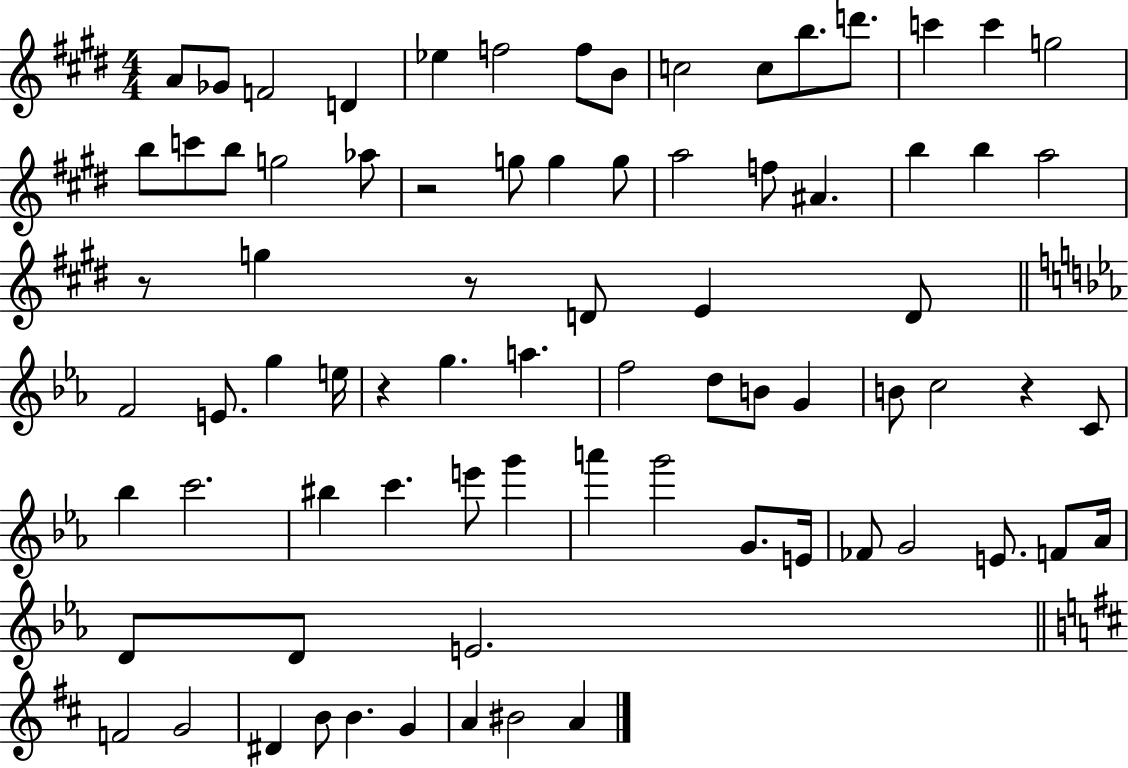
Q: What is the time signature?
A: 4/4